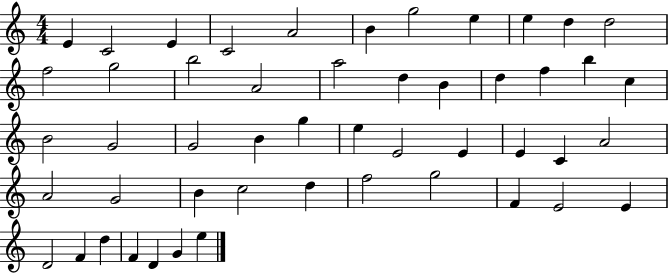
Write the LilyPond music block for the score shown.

{
  \clef treble
  \numericTimeSignature
  \time 4/4
  \key c \major
  e'4 c'2 e'4 | c'2 a'2 | b'4 g''2 e''4 | e''4 d''4 d''2 | \break f''2 g''2 | b''2 a'2 | a''2 d''4 b'4 | d''4 f''4 b''4 c''4 | \break b'2 g'2 | g'2 b'4 g''4 | e''4 e'2 e'4 | e'4 c'4 a'2 | \break a'2 g'2 | b'4 c''2 d''4 | f''2 g''2 | f'4 e'2 e'4 | \break d'2 f'4 d''4 | f'4 d'4 g'4 e''4 | \bar "|."
}